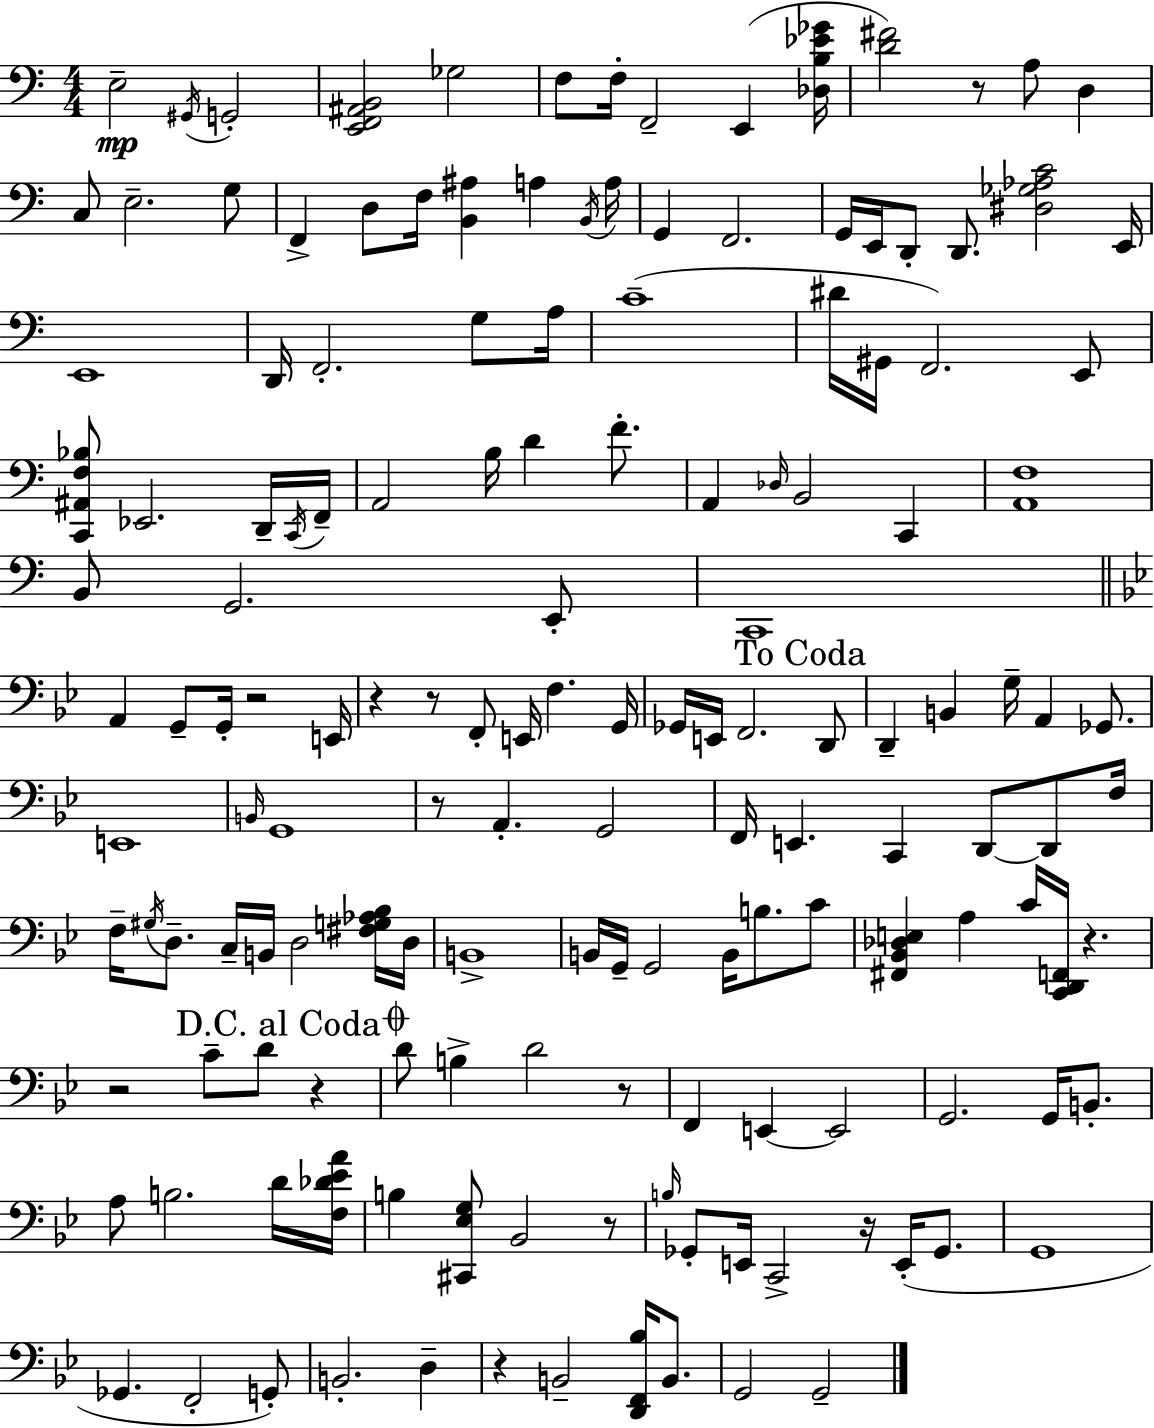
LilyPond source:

{
  \clef bass
  \numericTimeSignature
  \time 4/4
  \key a \minor
  e2--\mp \acciaccatura { gis,16 } g,2-. | <e, f, ais, b,>2 ges2 | f8 f16-. f,2-- e,4( <des b ees' ges'>16 | <d' fis'>2) r8 a8 d4 | \break c8 e2.-- g8 | f,4-> d8 f16 <b, ais>4 a4 \acciaccatura { b,16 } a16 | g,4 f,2. | g,16 e,16 d,8-. d,8. <dis ges aes c'>2 e,16 | \break e,1 | d,16 f,2.-. g8 a16 | c'1--( | dis'16 gis,16 f,2.) e,8 | \break <c, ais, f bes>8 ees,2. d,16-- \acciaccatura { c,16 } f,16-- | a,2 b16 d'4 f'8.-. | a,4 \grace { des16 } b,2 c,4 | <a, f>1 | \break b,8 g,2. e,8-. | c,1 | \bar "||" \break \key bes \major a,4 g,8-- g,16-. r2 e,16 | r4 r8 f,8-. e,16 f4. g,16 | ges,16 e,16 f,2. d,8 | \once \override Score.RehearsalMark.break-visibility = #begin-of-line-invisible \once \override Score.RehearsalMark.self-alignment-X = #RIGHT \mark "To Coda" d,4-- b,4 g16-- a,4 ges,8. | \break e,1 | \grace { b,16 } g,1 | r8 a,4.-. g,2 | f,16 e,4. c,4 d,8~ d,8 f16 | \break f16-- \acciaccatura { gis16 } d8.-- c16-- b,16 d2 <fis g aes bes>16 d16 | b,1-> | b,16 g,16-- g,2 b,16 b8. c'8 | <fis, bes, des e>4 a4 c'16 <c, d, f,>16 r4. | \break r2 c'8-- d'8 r4 | \once \override Score.RehearsalMark.break-visibility = #begin-of-line-invisible \once \override Score.RehearsalMark.self-alignment-X = #RIGHT \mark "D.C. al Coda" <>^\markup { \musicglyph "scripts.coda" } d'8 b4-> d'2 r8 | f,4 e,4~ e,2 | g,2. g,16 b,8.-. | \break a8 b2. d'16 <f des' ees' a'>16 | b4 <cis, ees g>8 bes,2 r8 | \grace { b16 } ges,8-. e,16 c,2-> r16 e,16-.( ges,8. | g,1 | \break ges,4. f,2-. g,8-.) | b,2.-. d4-- | r4 b,2-- <d, f, bes>16 b,8. | g,2 g,2-- | \break \bar "|."
}